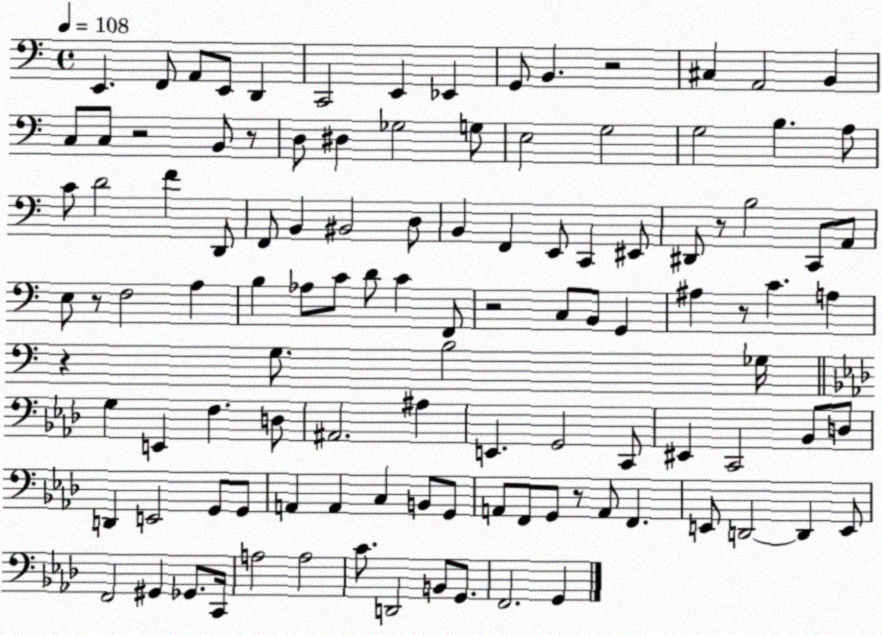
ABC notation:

X:1
T:
M:C
L:1/8
Q:1/4=108
K:C clef=bass
E,,3 F,, A,, E,, D,,2 | C,,4 E,,2 _E,,2 | G,, B,,3 z4 | ^C,2 A,,4 B,,2 |
C, C, z4 B,, z | D, ^D,2 _G,4 =G, | E,4 G,4 | G,4 B,3 A, |
C D4 F2 D,, | F,, B,,2 ^B,,4 D, | B,,2 F,,2 E,, C,,2 ^E,, | ^D,, z B,4 C,, A,, |
E, z F,4 A,2 | B,2 _A, C D C2 F,, | z4 C, B,, G,,2 | ^A,2 z C3 =A,2 |
z2 G,3/2 B,4 _G,/2 ||
K:Ab clef=bass
G,2 =E,,2 F,3 =D, | ^A,,6 ^A,2 | =E,,3 G,,4 C,, | ^E,,2 C,,4 B,, =D, |
=D,,2 =E,,4 G,, G,, | =A,,2 =A,,2 C,2 =B,, G,, | =A,, F,, G,, z =A,, F,,3 | =E,, =D,,4- =D,,2 =E,, |
F,,4 ^G,,2 _G,,3/2 C,,/2 | =A,4 =A,4 | C3/2 =D,,4 =B,, G,,3/2 | F,,6 G,,2 |]